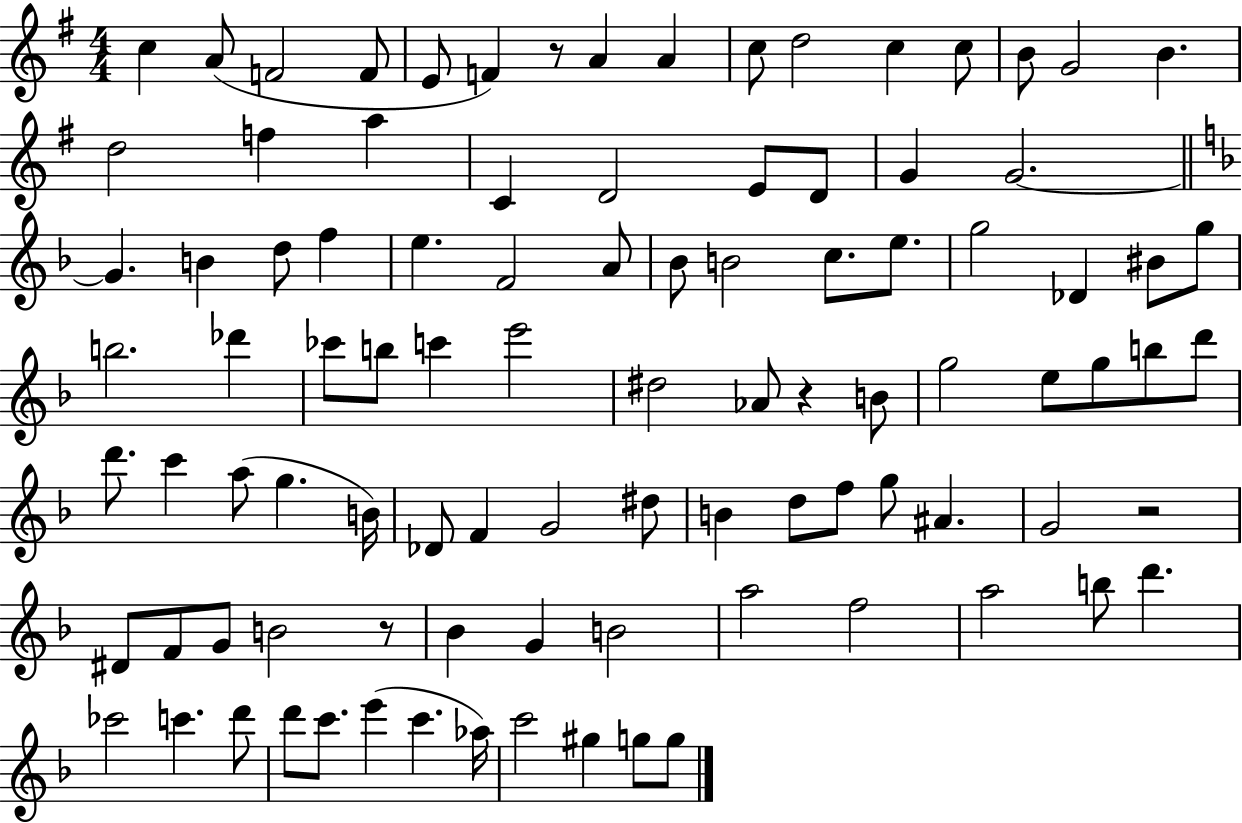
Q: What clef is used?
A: treble